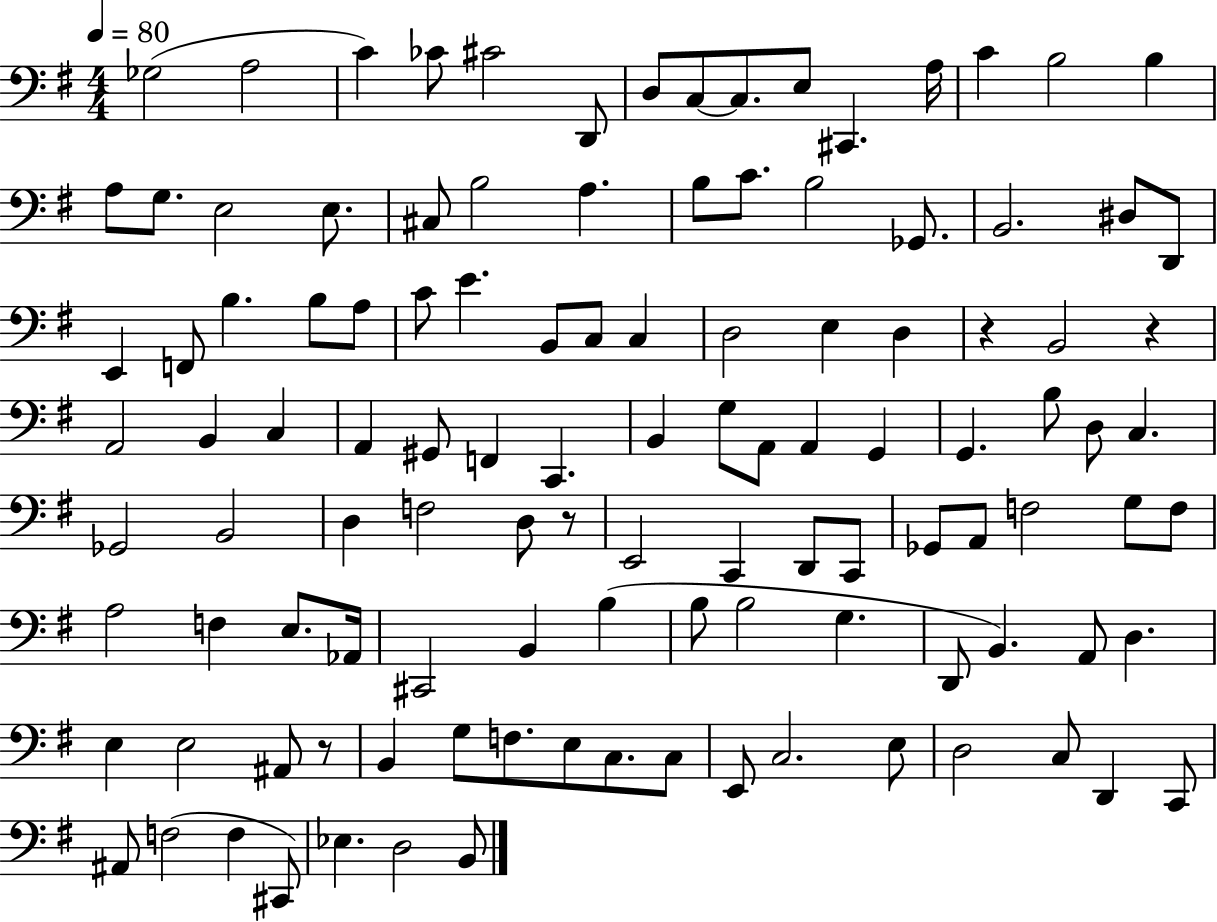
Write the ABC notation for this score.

X:1
T:
M:4/4
L:1/8
Q:1/4=80
K:G clef=bass
(_G,4 A,4 | C2) _C ^C4 D,, | D, C,- C,3/2 E, ^C,,3 A,/2 | C2 B,4 B,2 |
A, G,3/2 E,4 E,3/2 | ^C, B,4 A,3 | B, C3/2 B,4 _G,,3/2 | B,,6 ^D, =D,, |
E,,2 =F,, B,3 B, A, | C E3 B,, C, C,2 | D,4 E,2 D,2 | z2 B,,4 z2 |
A,,4 B,,2 C,2 | A,,2 ^G,, =F,,2 C,,3 | B,,2 G, A,, A,,2 G,,2 | G,,3 B, D, C,3 |
_G,,4 B,,4 | D,2 =F,4 D, z | E,,4 C,,2 D,, C,, | _G,, A,, =F,4 =G, =F, |
A,4 =F,2 E,3/2 _A,,/2 | ^C,,4 B,,2 (B,2 | B, B,4 G,3 | D,, B,,3) A,, D,3 |
E,2 E,4 ^A,, z | B,,2 G, =F,3/2 E, C,3/2 C, | E,, C,6 E, | D,4 C, D,,2 C,, |
^A,, (=F,4 =F,2 ^C,,) | _E,3 D,4 B,, |]